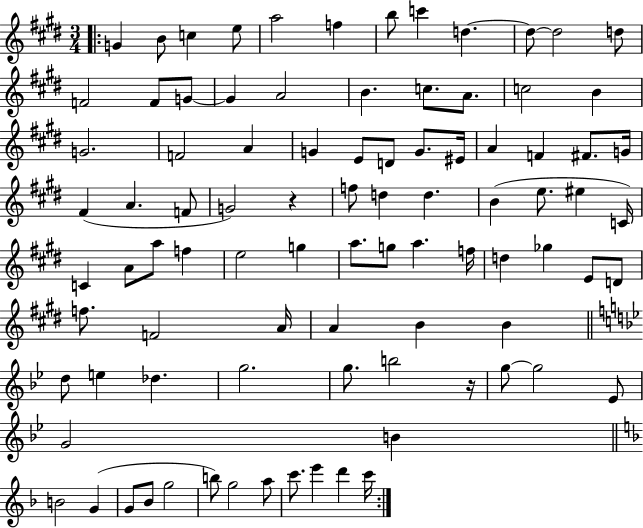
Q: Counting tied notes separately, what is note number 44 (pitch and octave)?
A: E#5